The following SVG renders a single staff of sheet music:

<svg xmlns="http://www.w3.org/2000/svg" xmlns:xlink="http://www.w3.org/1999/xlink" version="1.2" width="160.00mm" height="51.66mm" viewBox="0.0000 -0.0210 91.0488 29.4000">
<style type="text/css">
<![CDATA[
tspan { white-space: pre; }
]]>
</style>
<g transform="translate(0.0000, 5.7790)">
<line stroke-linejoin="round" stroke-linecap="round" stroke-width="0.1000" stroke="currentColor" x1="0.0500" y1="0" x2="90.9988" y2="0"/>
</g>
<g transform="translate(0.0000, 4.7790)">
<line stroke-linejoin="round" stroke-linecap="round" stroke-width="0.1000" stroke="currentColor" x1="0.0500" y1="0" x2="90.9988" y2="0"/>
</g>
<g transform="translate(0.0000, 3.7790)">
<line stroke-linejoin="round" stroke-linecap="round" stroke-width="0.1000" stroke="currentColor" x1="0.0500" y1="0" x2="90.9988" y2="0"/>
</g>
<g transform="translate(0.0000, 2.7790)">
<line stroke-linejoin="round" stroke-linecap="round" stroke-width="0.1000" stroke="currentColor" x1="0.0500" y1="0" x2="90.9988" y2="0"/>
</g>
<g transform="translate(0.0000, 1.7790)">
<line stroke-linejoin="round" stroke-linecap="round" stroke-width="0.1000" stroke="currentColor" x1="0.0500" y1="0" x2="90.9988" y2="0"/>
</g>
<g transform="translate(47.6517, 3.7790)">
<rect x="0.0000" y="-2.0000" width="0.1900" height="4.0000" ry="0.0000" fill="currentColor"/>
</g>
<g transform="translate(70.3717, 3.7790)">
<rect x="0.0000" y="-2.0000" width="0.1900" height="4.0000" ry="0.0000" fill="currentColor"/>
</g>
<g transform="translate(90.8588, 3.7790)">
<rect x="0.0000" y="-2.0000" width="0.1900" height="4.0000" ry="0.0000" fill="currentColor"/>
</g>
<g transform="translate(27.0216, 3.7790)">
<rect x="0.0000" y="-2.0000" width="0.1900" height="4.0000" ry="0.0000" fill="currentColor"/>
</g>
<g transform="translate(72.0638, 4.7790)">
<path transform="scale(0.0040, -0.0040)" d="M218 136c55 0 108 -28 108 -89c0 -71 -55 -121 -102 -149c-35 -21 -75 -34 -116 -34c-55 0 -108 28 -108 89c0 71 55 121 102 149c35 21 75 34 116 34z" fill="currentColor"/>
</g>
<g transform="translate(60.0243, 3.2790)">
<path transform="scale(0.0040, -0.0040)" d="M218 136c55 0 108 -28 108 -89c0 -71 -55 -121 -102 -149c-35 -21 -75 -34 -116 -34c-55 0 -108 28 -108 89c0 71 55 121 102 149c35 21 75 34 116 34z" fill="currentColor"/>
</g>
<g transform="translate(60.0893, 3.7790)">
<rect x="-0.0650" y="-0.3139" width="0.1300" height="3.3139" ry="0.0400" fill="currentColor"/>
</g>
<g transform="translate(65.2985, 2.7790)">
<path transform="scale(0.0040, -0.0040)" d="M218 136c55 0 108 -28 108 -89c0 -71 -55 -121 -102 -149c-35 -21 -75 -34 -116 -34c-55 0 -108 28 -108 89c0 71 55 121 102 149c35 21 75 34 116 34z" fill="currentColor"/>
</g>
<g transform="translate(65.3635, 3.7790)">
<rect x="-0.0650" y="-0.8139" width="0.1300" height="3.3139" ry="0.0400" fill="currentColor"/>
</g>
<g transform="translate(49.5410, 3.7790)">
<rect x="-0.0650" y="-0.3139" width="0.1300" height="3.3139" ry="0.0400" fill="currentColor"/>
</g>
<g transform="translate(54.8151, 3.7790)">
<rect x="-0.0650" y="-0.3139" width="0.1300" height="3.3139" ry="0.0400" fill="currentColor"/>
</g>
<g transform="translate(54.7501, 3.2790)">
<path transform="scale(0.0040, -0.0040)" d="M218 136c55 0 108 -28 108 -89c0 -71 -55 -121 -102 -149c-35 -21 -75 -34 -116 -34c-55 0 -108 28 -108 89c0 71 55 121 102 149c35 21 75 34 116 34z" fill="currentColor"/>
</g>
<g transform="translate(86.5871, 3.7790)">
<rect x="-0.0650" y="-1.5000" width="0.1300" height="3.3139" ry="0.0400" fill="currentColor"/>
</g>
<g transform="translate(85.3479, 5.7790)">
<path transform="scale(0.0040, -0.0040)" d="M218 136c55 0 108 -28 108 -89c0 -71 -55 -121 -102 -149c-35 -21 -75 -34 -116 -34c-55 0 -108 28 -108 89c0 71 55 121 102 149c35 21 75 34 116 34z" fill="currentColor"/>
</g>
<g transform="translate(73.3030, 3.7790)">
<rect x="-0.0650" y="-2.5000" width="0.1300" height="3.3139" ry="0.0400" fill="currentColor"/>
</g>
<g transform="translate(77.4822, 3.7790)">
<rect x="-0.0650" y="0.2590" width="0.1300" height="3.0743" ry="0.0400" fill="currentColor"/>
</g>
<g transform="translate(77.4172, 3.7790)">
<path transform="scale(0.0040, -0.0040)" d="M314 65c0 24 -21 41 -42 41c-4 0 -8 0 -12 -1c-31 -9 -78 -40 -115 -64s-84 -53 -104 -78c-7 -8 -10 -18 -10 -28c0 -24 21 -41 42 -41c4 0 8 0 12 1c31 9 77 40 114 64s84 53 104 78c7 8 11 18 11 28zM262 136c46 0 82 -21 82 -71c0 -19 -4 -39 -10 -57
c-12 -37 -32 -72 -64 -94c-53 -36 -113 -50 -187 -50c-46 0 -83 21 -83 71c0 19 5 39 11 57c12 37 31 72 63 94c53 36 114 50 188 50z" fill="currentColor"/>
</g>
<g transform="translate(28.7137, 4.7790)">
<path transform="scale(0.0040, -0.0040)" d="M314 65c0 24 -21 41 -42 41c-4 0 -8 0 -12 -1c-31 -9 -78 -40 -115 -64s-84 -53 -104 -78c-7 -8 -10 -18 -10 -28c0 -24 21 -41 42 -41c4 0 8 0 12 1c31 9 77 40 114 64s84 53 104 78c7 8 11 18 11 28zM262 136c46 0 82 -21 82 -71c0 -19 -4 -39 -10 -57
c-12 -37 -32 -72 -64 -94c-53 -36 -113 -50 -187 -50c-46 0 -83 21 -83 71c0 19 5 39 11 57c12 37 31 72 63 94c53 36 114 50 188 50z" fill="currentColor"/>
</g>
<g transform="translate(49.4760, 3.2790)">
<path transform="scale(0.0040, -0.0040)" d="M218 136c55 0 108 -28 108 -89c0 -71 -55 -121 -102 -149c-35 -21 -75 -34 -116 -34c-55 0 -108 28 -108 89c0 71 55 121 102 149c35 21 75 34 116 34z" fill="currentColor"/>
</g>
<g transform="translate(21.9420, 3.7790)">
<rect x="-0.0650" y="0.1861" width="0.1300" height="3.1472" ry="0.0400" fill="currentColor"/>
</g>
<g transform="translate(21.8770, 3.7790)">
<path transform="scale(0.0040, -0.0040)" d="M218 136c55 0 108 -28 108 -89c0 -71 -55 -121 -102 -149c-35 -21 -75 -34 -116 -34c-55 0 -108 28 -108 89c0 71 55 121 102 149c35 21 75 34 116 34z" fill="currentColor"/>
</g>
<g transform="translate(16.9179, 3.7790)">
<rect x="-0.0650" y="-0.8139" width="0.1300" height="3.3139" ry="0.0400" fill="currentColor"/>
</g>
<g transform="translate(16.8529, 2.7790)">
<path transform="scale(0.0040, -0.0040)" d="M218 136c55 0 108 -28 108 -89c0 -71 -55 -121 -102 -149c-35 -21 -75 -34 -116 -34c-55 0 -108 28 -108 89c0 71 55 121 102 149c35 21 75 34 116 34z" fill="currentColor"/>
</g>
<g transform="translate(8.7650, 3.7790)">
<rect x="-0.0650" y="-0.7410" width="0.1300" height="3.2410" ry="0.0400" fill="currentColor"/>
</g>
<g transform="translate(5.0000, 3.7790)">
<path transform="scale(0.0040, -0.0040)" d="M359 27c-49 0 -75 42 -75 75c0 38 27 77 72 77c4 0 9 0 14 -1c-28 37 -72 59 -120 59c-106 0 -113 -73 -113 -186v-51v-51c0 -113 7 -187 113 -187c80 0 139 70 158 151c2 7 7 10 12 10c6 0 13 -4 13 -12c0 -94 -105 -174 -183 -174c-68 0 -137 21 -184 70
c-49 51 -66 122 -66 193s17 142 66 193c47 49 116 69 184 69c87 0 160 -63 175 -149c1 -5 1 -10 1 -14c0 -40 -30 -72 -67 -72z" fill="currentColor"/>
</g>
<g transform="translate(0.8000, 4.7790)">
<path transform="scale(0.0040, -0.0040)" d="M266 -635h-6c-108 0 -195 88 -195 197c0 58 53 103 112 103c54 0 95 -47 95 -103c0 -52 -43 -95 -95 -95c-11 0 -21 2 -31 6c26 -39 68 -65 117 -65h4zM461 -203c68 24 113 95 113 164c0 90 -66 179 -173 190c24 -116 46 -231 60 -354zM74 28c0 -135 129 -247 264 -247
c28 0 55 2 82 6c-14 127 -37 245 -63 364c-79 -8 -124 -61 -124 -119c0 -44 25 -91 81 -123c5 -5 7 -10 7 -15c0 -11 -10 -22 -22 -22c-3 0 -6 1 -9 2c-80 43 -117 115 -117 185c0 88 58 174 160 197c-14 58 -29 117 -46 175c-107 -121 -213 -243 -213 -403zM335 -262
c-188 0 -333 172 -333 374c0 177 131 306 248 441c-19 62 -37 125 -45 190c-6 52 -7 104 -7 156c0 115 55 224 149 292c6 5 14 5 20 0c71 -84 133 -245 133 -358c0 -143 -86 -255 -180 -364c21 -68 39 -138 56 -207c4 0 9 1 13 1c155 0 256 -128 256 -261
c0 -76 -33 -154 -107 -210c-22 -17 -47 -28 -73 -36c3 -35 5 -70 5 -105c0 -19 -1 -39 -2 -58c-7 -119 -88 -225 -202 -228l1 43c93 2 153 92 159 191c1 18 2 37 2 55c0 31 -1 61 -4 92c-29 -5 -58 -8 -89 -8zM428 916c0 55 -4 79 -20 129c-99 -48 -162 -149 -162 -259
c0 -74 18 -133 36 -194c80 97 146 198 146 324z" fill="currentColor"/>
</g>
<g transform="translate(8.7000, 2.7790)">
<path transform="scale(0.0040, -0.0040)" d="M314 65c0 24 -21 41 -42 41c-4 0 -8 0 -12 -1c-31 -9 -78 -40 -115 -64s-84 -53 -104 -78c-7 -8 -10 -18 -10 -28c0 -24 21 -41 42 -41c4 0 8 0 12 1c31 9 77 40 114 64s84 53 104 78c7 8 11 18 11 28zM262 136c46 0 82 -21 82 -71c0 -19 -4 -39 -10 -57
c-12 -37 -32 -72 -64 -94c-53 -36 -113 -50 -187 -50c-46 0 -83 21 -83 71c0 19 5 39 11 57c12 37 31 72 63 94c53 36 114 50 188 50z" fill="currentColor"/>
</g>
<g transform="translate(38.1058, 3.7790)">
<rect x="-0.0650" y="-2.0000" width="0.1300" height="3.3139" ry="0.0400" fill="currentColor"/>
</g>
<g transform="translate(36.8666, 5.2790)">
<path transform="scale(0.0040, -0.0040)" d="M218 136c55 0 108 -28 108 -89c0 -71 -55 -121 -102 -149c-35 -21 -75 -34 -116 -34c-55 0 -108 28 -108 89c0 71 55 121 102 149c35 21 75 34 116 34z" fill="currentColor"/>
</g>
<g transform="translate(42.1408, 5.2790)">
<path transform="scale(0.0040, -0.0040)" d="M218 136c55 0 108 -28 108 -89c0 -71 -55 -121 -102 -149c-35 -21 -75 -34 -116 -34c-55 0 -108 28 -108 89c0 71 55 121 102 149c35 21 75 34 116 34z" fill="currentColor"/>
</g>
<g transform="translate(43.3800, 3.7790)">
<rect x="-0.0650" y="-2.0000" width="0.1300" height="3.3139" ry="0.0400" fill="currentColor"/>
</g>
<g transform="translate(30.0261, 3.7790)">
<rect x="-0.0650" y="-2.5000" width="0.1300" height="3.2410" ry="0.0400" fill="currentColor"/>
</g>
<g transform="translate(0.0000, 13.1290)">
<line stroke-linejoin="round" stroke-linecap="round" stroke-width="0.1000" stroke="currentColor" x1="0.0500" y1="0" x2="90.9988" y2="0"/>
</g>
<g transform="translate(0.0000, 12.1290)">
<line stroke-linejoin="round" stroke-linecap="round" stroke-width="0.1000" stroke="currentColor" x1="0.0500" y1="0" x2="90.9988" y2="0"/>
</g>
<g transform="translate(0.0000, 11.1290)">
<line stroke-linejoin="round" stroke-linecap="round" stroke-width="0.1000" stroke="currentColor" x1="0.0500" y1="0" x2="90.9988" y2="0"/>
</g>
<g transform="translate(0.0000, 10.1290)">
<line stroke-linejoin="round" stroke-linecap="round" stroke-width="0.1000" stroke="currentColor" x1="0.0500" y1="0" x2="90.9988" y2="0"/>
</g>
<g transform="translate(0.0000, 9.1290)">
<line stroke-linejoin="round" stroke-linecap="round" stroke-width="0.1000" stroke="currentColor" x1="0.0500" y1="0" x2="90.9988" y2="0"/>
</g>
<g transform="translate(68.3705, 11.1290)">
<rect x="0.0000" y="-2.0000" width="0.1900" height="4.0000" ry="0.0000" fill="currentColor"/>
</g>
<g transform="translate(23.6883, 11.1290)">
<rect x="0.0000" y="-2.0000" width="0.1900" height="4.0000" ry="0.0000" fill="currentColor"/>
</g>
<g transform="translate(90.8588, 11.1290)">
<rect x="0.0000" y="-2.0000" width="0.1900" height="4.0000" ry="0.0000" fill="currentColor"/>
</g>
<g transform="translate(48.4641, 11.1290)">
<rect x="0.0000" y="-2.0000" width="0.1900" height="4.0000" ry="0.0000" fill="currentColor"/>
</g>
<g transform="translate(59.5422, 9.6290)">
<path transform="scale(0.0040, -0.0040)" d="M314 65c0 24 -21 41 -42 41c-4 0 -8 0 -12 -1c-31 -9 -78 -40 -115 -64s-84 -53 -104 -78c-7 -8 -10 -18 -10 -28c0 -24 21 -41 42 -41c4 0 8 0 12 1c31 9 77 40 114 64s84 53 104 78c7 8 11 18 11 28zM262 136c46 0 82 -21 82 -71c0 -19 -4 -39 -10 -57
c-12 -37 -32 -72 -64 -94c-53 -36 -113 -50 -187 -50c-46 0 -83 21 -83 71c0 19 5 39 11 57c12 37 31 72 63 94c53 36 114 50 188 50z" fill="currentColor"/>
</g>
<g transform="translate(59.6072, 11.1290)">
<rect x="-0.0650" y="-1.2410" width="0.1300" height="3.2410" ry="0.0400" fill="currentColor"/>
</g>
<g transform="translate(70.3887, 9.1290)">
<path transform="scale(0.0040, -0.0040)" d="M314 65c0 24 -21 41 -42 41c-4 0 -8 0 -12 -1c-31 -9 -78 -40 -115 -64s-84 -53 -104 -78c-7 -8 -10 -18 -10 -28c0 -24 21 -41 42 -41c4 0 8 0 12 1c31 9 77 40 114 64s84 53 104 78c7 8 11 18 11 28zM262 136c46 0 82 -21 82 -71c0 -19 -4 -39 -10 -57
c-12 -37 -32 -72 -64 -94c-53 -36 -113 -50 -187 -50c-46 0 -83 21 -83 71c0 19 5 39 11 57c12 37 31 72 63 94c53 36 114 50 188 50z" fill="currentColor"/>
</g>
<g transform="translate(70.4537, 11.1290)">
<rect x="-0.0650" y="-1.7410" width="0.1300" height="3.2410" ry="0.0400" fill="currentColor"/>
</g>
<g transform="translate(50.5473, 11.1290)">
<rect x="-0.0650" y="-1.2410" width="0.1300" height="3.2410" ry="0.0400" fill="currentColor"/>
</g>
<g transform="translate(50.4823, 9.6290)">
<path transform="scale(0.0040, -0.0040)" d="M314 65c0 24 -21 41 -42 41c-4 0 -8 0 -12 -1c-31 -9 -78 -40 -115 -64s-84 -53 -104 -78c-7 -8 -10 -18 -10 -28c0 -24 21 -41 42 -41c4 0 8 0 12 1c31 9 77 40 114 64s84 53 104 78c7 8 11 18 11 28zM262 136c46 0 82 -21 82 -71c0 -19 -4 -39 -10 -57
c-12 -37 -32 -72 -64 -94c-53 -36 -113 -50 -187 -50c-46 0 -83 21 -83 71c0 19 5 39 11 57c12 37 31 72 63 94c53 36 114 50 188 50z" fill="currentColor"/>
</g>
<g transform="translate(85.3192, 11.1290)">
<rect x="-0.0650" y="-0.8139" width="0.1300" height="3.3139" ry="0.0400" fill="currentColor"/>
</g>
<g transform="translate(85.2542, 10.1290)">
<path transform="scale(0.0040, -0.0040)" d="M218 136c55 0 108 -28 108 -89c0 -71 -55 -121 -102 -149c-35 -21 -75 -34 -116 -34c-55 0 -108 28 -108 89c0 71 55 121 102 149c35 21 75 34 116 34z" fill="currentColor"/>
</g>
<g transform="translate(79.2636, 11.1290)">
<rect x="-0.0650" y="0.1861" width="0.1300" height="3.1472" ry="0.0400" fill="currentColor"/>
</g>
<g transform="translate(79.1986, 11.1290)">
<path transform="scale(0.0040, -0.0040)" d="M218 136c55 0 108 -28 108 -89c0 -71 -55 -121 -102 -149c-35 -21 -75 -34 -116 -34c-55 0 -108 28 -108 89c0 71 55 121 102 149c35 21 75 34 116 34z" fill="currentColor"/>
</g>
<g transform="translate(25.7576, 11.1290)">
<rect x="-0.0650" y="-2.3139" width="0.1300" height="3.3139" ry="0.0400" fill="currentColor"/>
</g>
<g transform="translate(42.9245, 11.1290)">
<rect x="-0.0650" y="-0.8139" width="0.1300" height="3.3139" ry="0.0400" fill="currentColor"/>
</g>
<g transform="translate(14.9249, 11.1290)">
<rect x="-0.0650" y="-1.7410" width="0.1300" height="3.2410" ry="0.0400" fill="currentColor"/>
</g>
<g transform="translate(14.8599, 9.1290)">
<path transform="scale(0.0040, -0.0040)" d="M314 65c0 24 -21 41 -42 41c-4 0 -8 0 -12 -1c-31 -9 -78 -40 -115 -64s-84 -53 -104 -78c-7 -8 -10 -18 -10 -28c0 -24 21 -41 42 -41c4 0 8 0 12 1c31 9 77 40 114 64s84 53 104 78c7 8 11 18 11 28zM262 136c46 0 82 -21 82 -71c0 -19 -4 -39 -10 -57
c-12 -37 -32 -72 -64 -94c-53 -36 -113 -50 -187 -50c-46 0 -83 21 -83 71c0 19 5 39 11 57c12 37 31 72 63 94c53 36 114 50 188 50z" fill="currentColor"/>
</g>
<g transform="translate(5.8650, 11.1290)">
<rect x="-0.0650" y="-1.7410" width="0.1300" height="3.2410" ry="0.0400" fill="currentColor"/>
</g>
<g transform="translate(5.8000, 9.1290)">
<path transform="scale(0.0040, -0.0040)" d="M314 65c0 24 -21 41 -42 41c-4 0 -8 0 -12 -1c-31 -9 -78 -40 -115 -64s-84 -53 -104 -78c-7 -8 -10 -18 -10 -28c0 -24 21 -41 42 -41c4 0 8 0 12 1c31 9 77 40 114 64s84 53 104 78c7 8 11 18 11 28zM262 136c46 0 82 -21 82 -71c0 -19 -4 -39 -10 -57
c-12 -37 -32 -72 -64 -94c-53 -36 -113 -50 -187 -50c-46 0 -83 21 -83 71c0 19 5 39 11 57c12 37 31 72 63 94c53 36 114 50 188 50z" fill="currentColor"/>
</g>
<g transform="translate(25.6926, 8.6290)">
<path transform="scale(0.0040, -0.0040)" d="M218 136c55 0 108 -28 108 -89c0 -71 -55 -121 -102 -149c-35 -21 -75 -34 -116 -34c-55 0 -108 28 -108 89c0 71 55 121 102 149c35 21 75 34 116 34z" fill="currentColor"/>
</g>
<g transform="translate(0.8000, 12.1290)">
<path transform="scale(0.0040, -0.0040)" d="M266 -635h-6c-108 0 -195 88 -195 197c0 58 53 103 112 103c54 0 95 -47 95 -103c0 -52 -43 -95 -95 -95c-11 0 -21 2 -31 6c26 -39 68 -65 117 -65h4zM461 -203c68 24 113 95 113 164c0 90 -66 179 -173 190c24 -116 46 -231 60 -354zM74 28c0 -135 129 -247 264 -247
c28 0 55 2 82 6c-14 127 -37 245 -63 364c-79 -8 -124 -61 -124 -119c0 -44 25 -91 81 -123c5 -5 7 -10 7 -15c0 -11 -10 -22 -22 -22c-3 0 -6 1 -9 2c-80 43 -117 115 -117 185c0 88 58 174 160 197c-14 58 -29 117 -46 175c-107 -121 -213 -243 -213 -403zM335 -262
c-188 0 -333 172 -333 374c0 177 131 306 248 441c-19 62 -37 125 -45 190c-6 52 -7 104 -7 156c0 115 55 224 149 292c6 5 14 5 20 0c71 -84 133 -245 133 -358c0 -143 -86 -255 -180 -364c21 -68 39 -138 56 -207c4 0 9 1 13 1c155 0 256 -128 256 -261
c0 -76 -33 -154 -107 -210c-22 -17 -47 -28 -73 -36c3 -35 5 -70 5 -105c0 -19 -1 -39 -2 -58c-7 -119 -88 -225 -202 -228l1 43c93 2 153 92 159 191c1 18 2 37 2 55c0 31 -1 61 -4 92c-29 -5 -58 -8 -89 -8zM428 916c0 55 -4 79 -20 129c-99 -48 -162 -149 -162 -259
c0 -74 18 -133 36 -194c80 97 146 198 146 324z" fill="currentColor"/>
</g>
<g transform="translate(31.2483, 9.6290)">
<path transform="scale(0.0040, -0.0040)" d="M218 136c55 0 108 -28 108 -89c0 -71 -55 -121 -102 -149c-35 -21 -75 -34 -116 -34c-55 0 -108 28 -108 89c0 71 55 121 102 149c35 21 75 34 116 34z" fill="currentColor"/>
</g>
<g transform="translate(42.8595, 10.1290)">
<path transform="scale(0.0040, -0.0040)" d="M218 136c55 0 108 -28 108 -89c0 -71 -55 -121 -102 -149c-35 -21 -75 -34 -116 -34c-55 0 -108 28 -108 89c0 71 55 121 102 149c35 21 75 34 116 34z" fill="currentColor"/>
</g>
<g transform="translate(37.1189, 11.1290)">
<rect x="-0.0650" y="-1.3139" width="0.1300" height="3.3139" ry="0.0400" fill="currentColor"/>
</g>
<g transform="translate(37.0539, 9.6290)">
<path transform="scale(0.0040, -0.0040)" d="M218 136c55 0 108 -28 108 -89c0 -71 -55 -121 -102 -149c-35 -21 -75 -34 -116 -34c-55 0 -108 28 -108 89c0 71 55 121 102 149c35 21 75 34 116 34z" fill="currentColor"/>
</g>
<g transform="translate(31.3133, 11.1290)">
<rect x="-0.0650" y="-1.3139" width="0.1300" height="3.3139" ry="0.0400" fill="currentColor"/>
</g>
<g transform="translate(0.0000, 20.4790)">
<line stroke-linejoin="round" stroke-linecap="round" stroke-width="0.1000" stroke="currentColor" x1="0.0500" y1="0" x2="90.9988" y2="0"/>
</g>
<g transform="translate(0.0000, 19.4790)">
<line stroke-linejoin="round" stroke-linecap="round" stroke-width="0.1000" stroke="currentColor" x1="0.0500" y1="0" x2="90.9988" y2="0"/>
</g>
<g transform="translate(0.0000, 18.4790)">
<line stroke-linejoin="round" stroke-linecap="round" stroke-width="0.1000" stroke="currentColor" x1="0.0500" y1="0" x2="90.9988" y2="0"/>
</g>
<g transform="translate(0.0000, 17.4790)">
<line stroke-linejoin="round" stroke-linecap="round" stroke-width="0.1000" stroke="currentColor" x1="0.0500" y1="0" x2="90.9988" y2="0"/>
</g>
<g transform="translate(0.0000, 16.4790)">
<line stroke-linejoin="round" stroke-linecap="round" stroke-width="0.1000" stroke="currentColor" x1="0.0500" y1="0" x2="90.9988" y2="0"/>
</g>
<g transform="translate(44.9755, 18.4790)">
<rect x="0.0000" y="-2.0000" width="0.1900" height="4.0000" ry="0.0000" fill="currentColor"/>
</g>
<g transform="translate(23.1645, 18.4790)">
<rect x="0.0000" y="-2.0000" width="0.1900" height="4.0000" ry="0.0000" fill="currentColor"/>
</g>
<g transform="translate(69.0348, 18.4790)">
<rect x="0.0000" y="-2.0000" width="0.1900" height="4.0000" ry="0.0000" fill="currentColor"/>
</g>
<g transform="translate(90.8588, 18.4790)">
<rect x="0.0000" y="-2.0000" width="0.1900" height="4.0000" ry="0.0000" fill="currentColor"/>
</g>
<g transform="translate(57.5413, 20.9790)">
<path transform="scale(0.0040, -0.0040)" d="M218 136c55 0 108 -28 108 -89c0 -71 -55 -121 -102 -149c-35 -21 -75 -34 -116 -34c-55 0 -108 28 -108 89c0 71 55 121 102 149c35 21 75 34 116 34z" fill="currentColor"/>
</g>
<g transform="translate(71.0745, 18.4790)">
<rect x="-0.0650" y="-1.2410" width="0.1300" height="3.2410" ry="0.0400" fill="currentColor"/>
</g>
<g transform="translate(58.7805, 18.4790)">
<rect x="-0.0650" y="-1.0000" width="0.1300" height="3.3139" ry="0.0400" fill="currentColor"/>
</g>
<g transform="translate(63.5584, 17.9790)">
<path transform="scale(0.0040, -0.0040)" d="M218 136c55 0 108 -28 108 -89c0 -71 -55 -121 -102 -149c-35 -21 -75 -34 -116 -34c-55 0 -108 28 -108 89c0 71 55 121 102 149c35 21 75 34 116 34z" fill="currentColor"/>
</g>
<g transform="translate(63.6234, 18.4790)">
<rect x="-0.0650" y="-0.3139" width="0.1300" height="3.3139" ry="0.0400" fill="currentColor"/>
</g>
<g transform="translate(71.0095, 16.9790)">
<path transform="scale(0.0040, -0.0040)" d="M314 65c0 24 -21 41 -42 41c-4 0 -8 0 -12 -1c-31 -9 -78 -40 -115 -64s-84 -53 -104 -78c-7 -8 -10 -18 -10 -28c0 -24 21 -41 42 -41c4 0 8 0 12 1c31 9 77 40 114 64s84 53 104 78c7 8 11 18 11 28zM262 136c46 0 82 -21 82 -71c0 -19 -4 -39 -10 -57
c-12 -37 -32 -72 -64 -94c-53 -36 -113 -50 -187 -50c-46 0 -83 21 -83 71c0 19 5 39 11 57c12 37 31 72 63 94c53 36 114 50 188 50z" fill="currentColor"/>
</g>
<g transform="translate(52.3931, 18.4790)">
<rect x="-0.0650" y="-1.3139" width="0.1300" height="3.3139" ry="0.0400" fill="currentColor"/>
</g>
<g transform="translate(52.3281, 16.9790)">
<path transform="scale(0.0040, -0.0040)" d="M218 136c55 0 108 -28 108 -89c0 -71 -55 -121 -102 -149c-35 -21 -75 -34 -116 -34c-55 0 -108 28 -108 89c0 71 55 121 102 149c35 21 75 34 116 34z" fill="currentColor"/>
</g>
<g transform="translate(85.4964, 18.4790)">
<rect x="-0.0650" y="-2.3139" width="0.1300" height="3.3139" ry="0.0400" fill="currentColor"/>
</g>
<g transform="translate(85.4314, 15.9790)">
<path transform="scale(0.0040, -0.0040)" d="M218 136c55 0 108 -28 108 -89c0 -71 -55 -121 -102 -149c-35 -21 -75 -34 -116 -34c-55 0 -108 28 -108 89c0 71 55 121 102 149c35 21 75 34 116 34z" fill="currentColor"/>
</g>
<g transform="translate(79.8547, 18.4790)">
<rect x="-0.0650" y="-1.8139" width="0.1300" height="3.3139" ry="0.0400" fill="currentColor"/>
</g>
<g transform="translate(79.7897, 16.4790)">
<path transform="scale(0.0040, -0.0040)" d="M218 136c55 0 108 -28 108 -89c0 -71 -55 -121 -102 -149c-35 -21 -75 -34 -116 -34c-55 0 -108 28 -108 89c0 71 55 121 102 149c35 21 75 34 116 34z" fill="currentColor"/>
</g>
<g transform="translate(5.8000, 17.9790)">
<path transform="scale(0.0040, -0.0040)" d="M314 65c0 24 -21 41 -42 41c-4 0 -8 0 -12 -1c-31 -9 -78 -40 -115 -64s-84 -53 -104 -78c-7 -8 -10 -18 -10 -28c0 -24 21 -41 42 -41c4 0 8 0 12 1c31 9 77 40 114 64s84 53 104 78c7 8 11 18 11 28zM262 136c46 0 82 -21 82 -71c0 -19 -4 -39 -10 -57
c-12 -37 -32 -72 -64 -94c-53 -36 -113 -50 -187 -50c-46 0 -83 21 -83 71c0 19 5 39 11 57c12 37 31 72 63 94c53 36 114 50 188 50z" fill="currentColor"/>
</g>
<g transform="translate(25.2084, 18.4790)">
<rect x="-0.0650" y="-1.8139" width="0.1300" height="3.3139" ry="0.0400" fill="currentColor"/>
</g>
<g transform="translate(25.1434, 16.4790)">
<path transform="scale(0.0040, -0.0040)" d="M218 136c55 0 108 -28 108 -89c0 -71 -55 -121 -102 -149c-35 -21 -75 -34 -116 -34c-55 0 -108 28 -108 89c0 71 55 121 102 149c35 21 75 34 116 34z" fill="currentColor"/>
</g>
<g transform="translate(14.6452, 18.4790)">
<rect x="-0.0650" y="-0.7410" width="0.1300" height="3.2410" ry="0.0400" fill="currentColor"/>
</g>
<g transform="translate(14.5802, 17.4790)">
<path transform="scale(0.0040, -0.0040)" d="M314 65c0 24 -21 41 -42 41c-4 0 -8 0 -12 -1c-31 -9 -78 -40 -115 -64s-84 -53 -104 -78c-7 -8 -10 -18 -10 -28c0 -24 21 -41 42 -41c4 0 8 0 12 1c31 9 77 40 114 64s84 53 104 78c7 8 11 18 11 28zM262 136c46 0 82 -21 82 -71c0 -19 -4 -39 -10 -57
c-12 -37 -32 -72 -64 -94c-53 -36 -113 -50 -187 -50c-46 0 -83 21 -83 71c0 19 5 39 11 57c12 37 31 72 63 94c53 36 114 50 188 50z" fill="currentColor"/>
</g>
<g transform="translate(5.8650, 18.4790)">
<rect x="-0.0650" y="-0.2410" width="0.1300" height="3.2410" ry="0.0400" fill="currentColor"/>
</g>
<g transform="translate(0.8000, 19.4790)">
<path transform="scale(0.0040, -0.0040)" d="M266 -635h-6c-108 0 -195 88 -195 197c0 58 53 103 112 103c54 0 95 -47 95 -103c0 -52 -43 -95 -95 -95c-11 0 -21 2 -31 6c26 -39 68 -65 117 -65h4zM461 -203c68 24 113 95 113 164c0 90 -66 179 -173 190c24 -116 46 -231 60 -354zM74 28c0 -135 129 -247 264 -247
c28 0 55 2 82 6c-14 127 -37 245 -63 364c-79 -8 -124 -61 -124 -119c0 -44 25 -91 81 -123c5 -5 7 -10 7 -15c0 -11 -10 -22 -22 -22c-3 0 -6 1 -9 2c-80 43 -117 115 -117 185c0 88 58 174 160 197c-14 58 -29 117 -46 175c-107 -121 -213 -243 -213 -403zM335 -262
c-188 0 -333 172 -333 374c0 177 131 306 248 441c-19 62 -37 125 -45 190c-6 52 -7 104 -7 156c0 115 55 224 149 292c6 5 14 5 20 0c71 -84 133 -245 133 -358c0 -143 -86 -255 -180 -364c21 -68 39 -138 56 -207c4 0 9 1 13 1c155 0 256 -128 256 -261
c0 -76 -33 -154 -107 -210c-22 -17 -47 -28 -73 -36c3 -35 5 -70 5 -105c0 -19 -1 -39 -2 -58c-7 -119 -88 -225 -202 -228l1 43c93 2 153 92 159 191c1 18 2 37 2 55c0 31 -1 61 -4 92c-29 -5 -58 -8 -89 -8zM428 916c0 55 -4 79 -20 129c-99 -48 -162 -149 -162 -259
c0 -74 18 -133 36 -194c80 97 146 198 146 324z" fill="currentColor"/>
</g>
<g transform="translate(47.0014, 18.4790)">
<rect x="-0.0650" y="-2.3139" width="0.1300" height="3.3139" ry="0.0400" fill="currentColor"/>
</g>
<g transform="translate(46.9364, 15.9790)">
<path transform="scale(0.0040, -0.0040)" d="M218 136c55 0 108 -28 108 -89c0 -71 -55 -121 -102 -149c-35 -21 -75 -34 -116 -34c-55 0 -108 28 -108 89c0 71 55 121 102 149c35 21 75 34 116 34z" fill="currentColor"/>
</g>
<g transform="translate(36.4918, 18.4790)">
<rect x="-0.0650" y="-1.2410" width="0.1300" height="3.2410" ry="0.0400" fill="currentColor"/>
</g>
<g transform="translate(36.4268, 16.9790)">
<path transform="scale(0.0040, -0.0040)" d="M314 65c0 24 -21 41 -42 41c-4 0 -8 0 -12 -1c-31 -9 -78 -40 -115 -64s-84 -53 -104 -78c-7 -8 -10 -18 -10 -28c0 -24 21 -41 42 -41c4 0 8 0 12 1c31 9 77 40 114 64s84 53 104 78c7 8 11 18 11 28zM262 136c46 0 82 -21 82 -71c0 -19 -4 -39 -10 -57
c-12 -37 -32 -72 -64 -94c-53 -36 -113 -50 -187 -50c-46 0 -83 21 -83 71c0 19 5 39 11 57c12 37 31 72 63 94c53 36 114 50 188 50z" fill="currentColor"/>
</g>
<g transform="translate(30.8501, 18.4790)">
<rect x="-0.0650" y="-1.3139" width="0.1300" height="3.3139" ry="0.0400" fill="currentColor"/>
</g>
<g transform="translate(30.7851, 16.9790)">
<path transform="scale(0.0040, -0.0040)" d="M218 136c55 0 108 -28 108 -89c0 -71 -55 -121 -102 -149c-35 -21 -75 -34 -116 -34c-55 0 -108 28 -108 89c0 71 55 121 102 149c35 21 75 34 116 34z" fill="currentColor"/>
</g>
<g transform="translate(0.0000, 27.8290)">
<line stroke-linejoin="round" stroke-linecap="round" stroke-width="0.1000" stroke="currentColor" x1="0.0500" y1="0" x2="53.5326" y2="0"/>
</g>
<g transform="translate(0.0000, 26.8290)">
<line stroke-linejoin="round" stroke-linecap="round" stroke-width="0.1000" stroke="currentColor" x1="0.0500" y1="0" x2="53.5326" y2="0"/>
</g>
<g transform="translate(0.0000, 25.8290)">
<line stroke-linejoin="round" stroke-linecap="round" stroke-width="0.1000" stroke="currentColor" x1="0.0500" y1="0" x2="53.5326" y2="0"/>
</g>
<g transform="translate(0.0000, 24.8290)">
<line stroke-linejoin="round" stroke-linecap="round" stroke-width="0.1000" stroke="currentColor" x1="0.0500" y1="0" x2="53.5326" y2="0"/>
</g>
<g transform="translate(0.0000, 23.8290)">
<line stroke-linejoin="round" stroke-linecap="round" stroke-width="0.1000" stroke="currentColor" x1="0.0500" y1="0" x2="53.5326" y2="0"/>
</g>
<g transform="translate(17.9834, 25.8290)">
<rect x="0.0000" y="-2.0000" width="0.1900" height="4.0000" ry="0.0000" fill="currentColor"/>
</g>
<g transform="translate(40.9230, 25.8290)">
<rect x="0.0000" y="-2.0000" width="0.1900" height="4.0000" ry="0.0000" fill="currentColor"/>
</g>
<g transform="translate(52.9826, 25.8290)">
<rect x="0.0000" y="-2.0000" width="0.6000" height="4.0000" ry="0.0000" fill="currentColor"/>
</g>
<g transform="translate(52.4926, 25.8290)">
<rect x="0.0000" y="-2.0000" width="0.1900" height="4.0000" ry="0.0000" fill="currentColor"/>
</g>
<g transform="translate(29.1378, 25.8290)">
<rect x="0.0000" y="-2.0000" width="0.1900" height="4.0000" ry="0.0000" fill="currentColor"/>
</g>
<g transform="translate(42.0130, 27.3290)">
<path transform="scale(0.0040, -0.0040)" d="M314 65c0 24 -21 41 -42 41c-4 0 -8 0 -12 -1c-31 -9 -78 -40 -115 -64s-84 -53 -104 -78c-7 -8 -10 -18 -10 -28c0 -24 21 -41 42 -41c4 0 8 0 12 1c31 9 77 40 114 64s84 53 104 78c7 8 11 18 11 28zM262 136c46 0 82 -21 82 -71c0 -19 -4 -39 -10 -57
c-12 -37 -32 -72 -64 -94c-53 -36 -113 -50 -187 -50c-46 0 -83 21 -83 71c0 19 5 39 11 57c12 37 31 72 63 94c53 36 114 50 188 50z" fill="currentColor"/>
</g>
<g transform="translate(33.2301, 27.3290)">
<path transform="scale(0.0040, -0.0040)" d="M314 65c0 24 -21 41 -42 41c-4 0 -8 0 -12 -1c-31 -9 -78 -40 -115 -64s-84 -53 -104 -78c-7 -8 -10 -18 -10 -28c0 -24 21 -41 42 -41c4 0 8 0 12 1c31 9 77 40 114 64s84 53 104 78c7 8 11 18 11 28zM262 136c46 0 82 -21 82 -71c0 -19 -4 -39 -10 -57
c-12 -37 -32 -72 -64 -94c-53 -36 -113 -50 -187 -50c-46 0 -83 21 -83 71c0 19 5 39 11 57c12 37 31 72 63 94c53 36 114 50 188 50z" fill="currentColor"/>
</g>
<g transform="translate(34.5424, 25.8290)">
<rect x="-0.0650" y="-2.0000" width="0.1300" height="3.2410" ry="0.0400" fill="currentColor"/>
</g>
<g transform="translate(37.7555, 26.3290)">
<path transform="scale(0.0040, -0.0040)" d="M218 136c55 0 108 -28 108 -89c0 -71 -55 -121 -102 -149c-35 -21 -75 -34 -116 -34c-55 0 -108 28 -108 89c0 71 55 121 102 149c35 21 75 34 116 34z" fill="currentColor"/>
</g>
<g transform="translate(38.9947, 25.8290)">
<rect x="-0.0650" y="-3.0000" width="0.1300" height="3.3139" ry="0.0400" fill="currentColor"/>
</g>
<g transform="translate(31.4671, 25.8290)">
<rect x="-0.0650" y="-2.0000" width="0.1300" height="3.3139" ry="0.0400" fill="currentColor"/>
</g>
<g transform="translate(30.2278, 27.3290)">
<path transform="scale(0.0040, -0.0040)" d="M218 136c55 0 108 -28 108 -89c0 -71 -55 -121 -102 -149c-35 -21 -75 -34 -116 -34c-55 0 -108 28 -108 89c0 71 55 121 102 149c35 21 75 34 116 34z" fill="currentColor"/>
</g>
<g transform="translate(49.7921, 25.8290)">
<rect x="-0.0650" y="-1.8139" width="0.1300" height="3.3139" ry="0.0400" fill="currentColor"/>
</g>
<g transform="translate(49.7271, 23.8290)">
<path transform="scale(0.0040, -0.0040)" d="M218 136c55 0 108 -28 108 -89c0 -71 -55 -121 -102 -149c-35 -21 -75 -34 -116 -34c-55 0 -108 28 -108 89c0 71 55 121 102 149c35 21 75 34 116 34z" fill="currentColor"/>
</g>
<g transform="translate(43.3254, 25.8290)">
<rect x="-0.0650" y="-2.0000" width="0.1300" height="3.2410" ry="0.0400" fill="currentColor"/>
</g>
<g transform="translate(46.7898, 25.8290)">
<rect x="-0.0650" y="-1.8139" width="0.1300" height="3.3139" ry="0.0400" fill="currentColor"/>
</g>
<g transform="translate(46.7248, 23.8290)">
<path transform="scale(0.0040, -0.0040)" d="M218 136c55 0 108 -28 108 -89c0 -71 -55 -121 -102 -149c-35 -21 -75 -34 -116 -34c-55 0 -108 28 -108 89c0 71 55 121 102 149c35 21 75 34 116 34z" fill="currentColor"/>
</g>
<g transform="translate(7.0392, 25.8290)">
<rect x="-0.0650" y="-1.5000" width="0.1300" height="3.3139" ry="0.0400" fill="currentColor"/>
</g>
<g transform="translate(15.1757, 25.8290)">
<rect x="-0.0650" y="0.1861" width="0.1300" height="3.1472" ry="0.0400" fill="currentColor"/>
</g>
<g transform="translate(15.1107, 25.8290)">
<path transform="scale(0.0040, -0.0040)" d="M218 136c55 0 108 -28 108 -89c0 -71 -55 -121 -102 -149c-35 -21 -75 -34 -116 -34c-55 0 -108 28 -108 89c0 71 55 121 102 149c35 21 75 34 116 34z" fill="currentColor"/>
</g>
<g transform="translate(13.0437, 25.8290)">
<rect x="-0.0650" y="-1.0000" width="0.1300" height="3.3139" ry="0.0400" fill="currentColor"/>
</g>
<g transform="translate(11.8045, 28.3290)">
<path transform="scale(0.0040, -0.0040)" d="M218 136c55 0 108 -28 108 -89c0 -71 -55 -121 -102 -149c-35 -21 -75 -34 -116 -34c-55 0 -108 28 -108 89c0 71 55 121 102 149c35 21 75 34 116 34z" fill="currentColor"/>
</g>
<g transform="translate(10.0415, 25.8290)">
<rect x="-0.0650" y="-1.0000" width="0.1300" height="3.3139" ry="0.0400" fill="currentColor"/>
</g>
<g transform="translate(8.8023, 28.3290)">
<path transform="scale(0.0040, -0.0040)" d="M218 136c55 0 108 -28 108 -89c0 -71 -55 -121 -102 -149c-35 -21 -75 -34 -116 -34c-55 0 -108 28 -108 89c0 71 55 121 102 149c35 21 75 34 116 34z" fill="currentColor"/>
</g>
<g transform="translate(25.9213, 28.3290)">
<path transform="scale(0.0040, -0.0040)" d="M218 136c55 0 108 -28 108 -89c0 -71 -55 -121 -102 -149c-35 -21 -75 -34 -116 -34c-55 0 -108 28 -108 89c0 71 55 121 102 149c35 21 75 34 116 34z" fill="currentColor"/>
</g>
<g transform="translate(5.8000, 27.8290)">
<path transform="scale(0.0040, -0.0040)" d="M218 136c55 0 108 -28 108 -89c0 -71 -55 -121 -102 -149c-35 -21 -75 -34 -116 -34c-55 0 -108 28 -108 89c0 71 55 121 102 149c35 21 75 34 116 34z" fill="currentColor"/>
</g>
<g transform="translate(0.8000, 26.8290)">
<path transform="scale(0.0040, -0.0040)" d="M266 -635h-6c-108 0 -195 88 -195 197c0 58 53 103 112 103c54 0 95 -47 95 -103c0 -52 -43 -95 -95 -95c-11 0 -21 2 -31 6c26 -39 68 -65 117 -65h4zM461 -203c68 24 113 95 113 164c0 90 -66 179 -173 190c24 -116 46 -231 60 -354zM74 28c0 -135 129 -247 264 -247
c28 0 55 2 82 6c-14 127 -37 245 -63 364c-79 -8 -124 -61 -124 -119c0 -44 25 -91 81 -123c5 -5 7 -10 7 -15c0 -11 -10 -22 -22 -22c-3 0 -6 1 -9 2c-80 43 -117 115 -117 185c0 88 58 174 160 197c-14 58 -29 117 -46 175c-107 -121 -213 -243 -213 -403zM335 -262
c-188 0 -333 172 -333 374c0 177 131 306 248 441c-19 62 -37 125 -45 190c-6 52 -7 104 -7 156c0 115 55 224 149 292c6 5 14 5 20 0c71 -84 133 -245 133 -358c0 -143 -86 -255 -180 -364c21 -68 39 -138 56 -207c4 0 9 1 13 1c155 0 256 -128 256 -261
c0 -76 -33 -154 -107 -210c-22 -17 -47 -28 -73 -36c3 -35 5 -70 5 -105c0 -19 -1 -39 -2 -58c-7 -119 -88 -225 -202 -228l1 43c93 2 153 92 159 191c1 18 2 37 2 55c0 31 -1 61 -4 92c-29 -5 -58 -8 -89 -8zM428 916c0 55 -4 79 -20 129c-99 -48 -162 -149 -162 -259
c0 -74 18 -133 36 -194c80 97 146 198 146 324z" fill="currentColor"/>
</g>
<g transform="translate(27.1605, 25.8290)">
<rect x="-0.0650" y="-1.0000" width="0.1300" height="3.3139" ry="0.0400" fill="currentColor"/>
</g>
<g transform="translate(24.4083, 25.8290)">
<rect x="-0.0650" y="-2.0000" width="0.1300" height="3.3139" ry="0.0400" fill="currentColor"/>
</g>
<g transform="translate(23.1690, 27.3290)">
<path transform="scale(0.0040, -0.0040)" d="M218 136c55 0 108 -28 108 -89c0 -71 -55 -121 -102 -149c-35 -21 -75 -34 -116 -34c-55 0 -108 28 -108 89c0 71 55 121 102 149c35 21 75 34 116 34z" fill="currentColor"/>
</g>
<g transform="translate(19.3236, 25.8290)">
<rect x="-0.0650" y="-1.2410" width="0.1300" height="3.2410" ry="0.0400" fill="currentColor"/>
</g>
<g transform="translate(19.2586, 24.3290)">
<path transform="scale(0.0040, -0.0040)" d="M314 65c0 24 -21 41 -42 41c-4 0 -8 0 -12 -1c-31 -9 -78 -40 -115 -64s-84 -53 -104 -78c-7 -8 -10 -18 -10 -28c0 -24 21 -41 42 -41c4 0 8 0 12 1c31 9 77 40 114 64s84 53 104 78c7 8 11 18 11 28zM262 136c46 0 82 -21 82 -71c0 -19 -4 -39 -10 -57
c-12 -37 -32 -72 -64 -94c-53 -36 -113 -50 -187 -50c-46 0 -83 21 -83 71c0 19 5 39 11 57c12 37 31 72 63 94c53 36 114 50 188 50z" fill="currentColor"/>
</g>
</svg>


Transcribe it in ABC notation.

X:1
T:
M:C
L:1/8
K:C
d4 d2 B2 | G4 F2 F2 | c2 c2 c2 d2 | G2 B4 E2 |
f4 f4 | g2 e2 e2 d2 | e4 e4 | f4 B2 d2 |
c4 d4 | f2 e2 e4 | g2 e2 D2 c2 | e4 f2 g2 |
E2 D2 D2 B2 | e4 F2 D2 | F2 F4 A2 | F4 f2 f2 |]